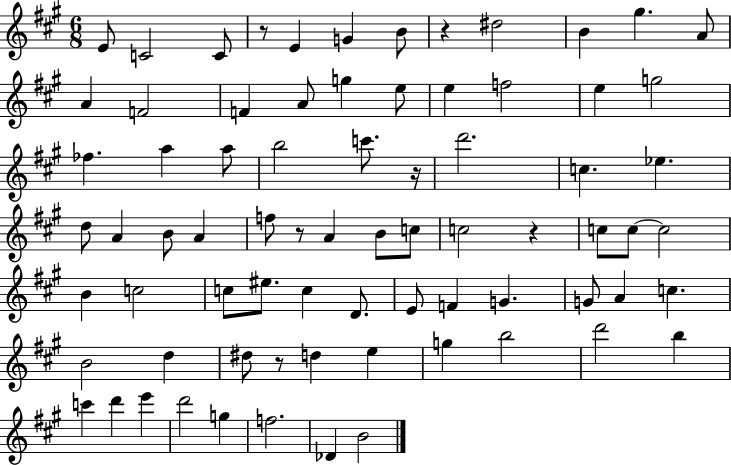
E4/e C4/h C4/e R/e E4/q G4/q B4/e R/q D#5/h B4/q G#5/q. A4/e A4/q F4/h F4/q A4/e G5/q E5/e E5/q F5/h E5/q G5/h Fb5/q. A5/q A5/e B5/h C6/e. R/s D6/h. C5/q. Eb5/q. D5/e A4/q B4/e A4/q F5/e R/e A4/q B4/e C5/e C5/h R/q C5/e C5/e C5/h B4/q C5/h C5/e E#5/e. C5/q D4/e. E4/e F4/q G4/q. G4/e A4/q C5/q. B4/h D5/q D#5/e R/e D5/q E5/q G5/q B5/h D6/h B5/q C6/q D6/q E6/q D6/h G5/q F5/h. Db4/q B4/h